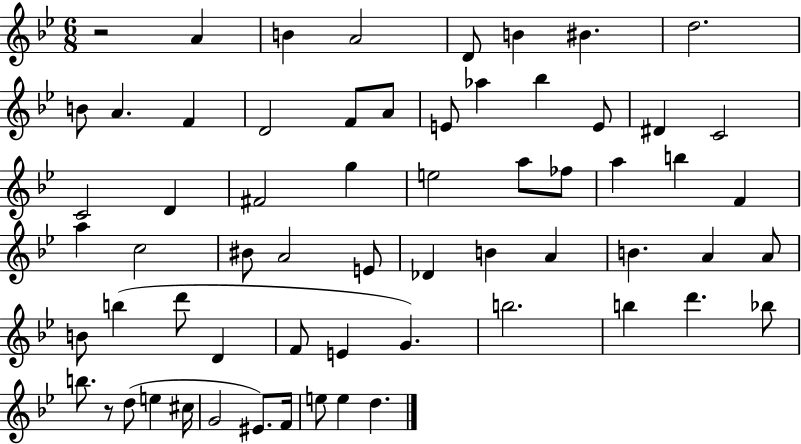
{
  \clef treble
  \numericTimeSignature
  \time 6/8
  \key bes \major
  r2 a'4 | b'4 a'2 | d'8 b'4 bis'4. | d''2. | \break b'8 a'4. f'4 | d'2 f'8 a'8 | e'8 aes''4 bes''4 e'8 | dis'4 c'2 | \break c'2 d'4 | fis'2 g''4 | e''2 a''8 fes''8 | a''4 b''4 f'4 | \break a''4 c''2 | bis'8 a'2 e'8 | des'4 b'4 a'4 | b'4. a'4 a'8 | \break b'8 b''4( d'''8 d'4 | f'8 e'4 g'4.) | b''2. | b''4 d'''4. bes''8 | \break b''8. r8 d''8( e''4 cis''16 | g'2 eis'8.) f'16 | e''8 e''4 d''4. | \bar "|."
}